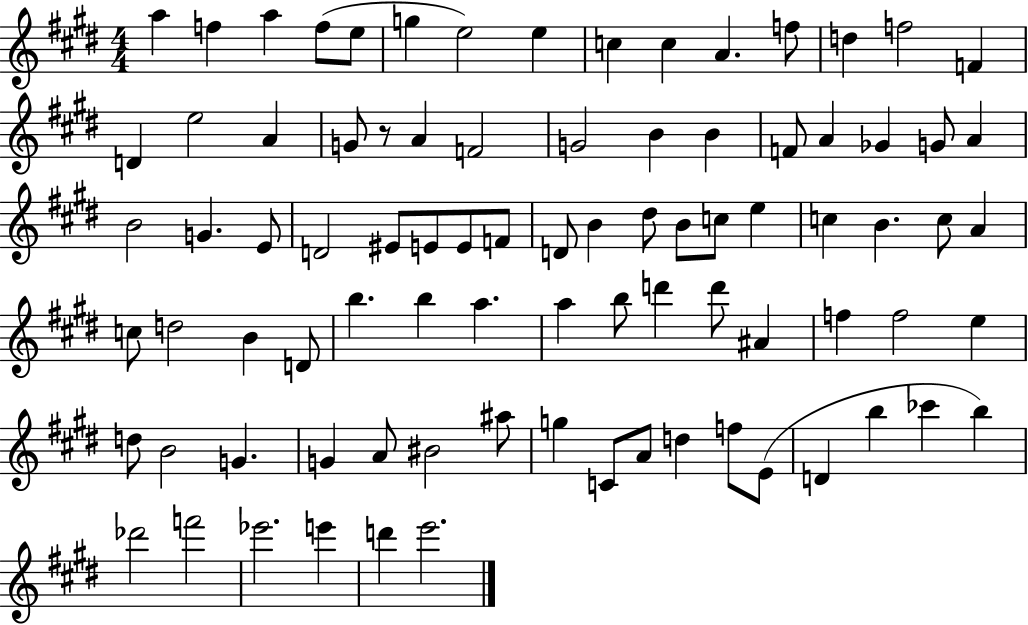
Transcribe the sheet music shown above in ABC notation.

X:1
T:
M:4/4
L:1/8
K:E
a2 =f2 a2 (=f e | =g2 e4) e2 | =c2 =c2 A3 =f | =d2 =f4 =F2 |
=D2 e4 A2 | =G z A2 =F4 | =G4 B2 B2 | =F A2 _G2 =G A2 |
B4 =G3 E | =D4 ^E =E =E =F | =D B2 ^d B =c e2 | =c2 B3 =c A2 |
=c =d4 B2 =D | b3 b2 a3 | a2 b =d'2 =d' ^A2 | =f2 =f4 e2 |
=d B4 =G3 | =G2 A ^B4 ^a | =g2 =C A =d2 =f (E | =D2 b2 _c'2 b2) |
_d'4 =f'4 | _e'6 =e'2 | =d'2 e'6 |]